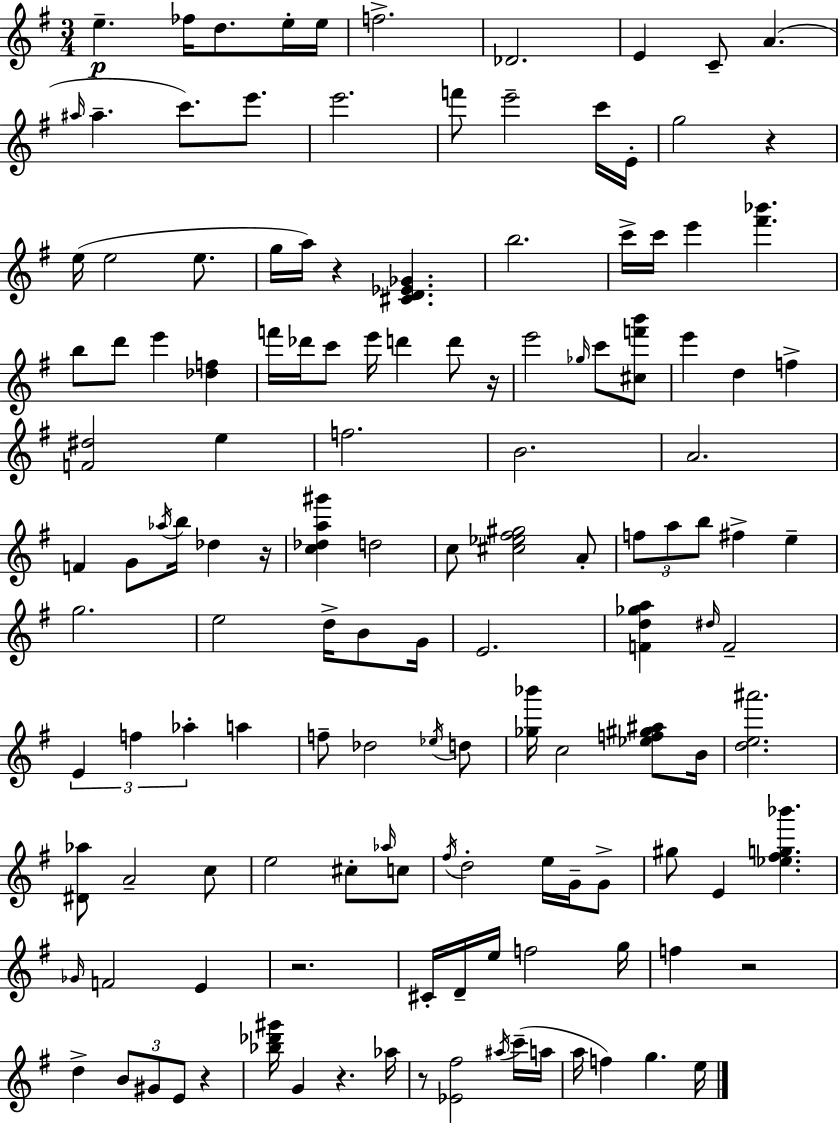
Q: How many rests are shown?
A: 9